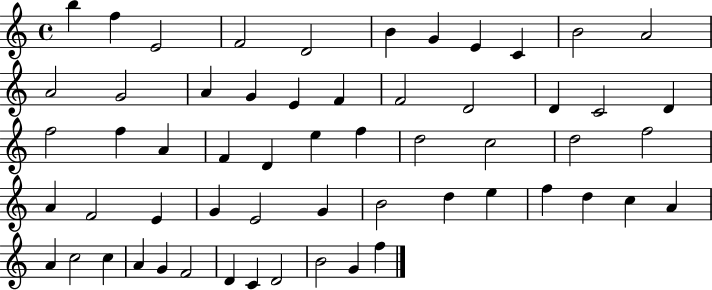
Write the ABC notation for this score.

X:1
T:
M:C
L:1/8
K:C
b2 f2 E4 | F4 D4 | B2 G2 E2 C2 | B4 A4 |
A4 G4 | A2 G2 E2 F2 | F4 D4 | D2 C4 D2 |
f4 f2 A2 | F2 D2 e2 f2 | d4 c4 | d4 f4 |
A2 F4 E2 | G2 E4 G2 | B4 d2 e2 | f2 d2 c2 A2 |
A2 c4 c2 | A2 G2 F4 | D2 C2 D4 | B4 G2 f2 |]